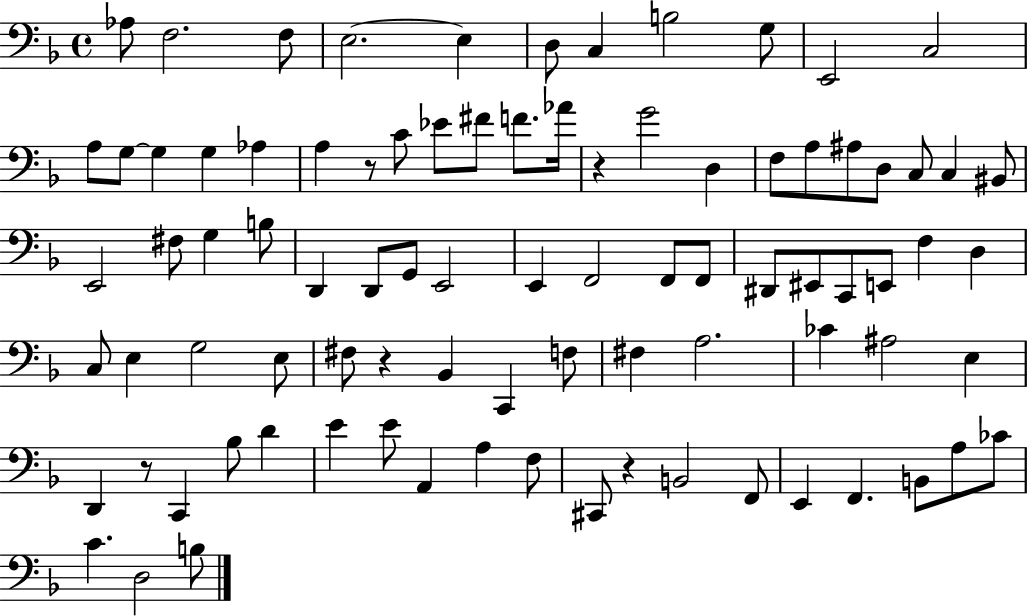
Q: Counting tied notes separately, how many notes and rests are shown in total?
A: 87